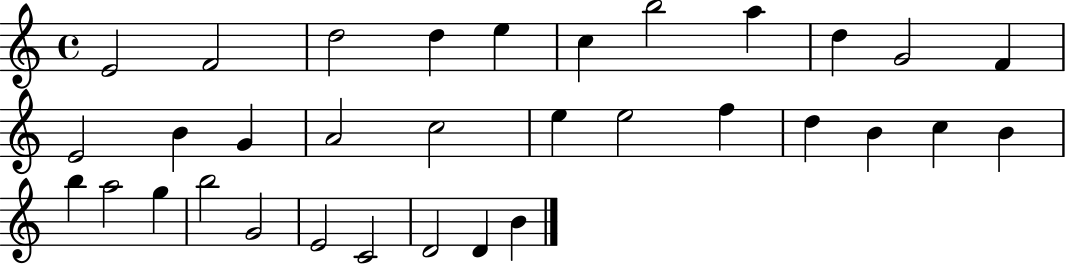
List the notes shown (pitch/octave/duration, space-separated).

E4/h F4/h D5/h D5/q E5/q C5/q B5/h A5/q D5/q G4/h F4/q E4/h B4/q G4/q A4/h C5/h E5/q E5/h F5/q D5/q B4/q C5/q B4/q B5/q A5/h G5/q B5/h G4/h E4/h C4/h D4/h D4/q B4/q